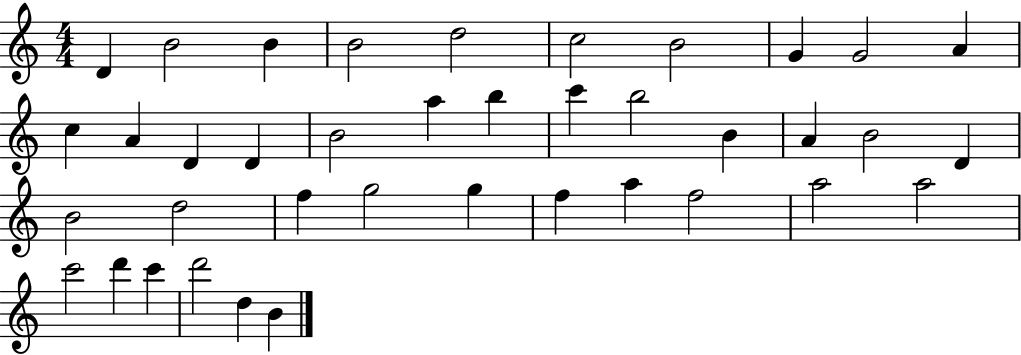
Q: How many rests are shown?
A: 0